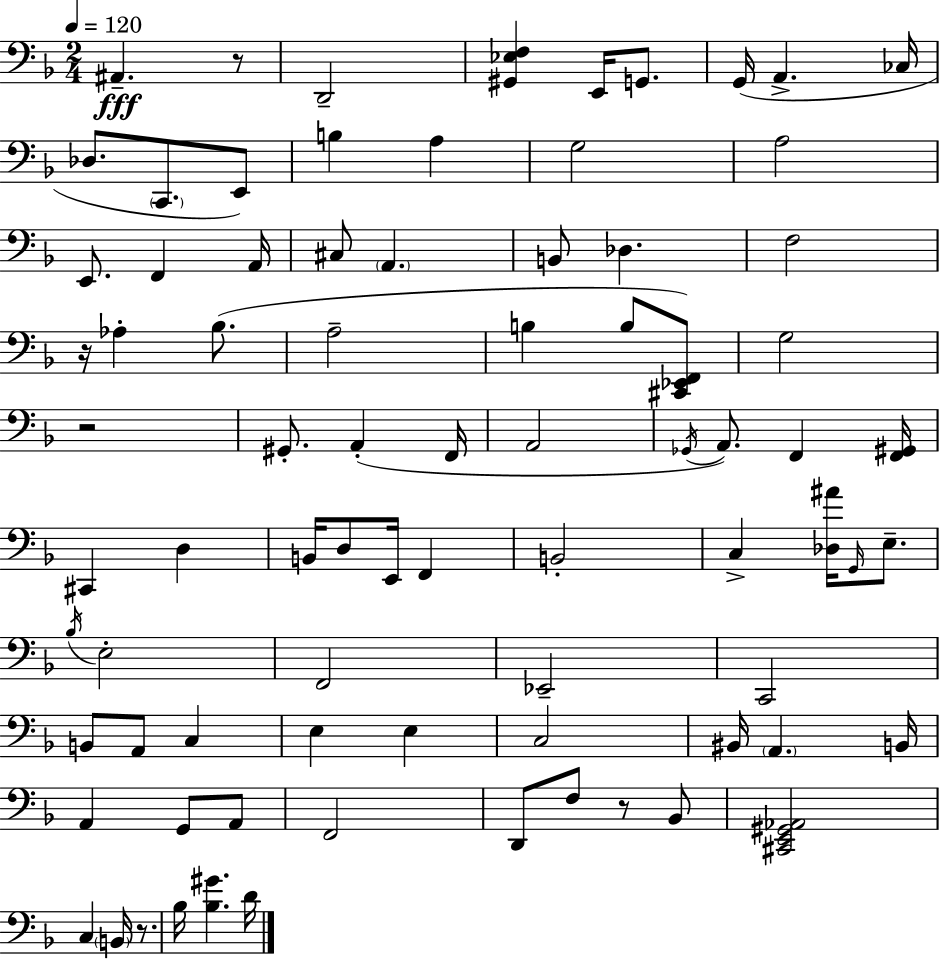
{
  \clef bass
  \numericTimeSignature
  \time 2/4
  \key d \minor
  \tempo 4 = 120
  ais,4.--\fff r8 | d,2-- | <gis, ees f>4 e,16 g,8. | g,16( a,4.-> ces16 | \break des8. \parenthesize c,8. e,8) | b4 a4 | g2 | a2 | \break e,8. f,4 a,16 | cis8 \parenthesize a,4. | b,8 des4. | f2 | \break r16 aes4-. bes8.( | a2-- | b4 b8 <cis, ees, f,>8) | g2 | \break r2 | gis,8.-. a,4-.( f,16 | a,2 | \acciaccatura { ges,16 }) a,8. f,4 <f, gis,>16 | \break cis,4 d4 | b,16 d8 e,16 f,4 | b,2-. | c4-> <des ais'>16 \grace { g,16 } e8.-- | \break \acciaccatura { bes16 } e2-. | f,2 | ees,2-- | c,2 | \break b,8 a,8 c4 | e4 e4 | c2 | bis,16 \parenthesize a,4. b,16 | \break a,4 g,8 a,8 | f,2 | d,8 f8 r8 bes,8 | <cis, e, gis, aes,>2 | \break c4 \parenthesize b,16 r8. | bes16 <bes gis'>4. d'16 | \bar "|."
}